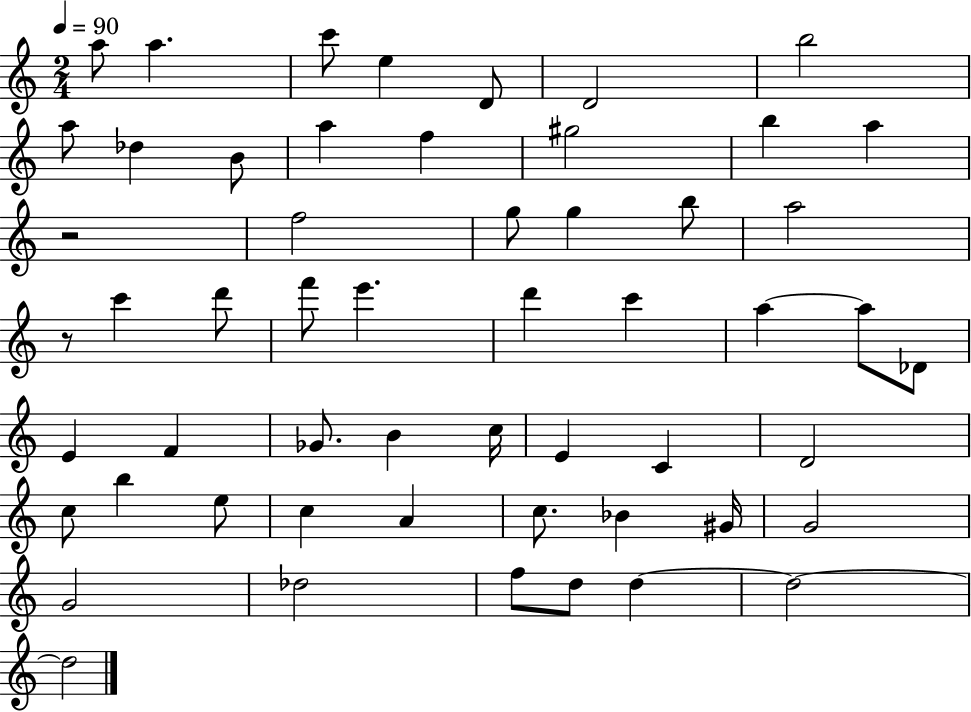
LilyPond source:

{
  \clef treble
  \numericTimeSignature
  \time 2/4
  \key c \major
  \tempo 4 = 90
  a''8 a''4. | c'''8 e''4 d'8 | d'2 | b''2 | \break a''8 des''4 b'8 | a''4 f''4 | gis''2 | b''4 a''4 | \break r2 | f''2 | g''8 g''4 b''8 | a''2 | \break r8 c'''4 d'''8 | f'''8 e'''4. | d'''4 c'''4 | a''4~ a''8 des'8 | \break e'4 f'4 | ges'8. b'4 c''16 | e'4 c'4 | d'2 | \break c''8 b''4 e''8 | c''4 a'4 | c''8. bes'4 gis'16 | g'2 | \break g'2 | des''2 | f''8 d''8 d''4~ | d''2~ | \break d''2 | \bar "|."
}